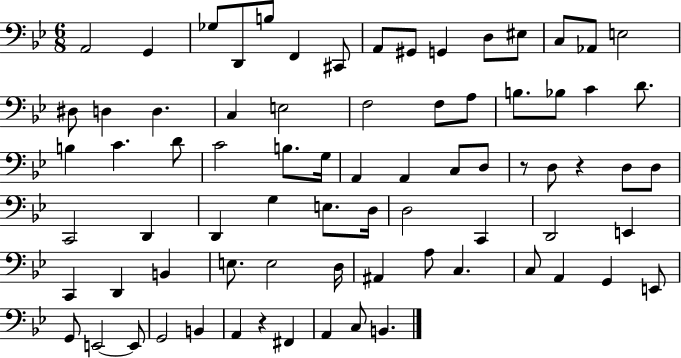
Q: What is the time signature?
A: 6/8